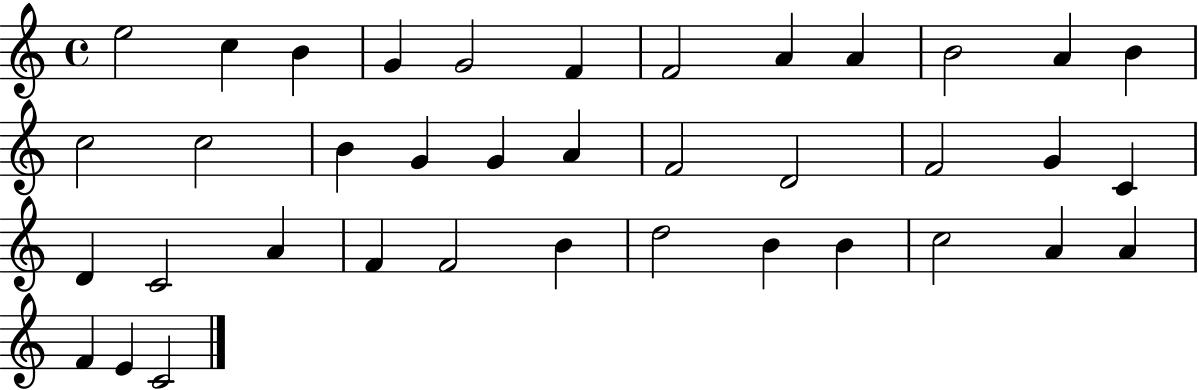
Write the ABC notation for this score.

X:1
T:
M:C
L:1/8
K:C
e4 c2 B2 | G2 G4 F2 | F4 A2 A2 | B4 A2 B2 |
c4 c4 | B2 G2 G2 A2 | F4 D4 | F4 G2 C2 |
D2 C4 A2 | F2 F4 B2 | d4 B2 B2 | c4 A2 A2 |
F2 E2 C4 |]